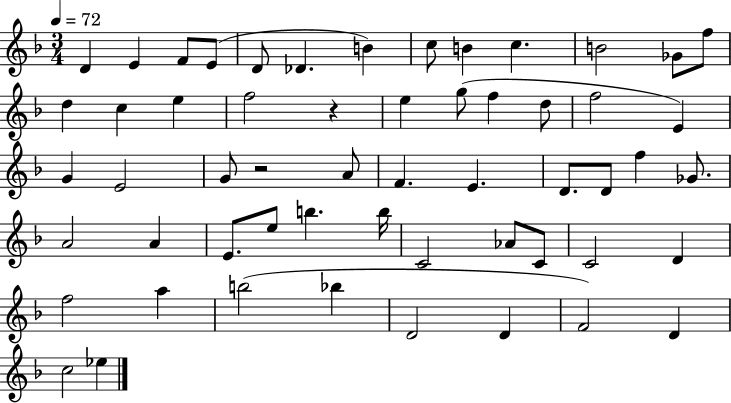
D4/q E4/q F4/e E4/e D4/e Db4/q. B4/q C5/e B4/q C5/q. B4/h Gb4/e F5/e D5/q C5/q E5/q F5/h R/q E5/q G5/e F5/q D5/e F5/h E4/q G4/q E4/h G4/e R/h A4/e F4/q. E4/q. D4/e. D4/e F5/q Gb4/e. A4/h A4/q E4/e. E5/e B5/q. B5/s C4/h Ab4/e C4/e C4/h D4/q F5/h A5/q B5/h Bb5/q D4/h D4/q F4/h D4/q C5/h Eb5/q